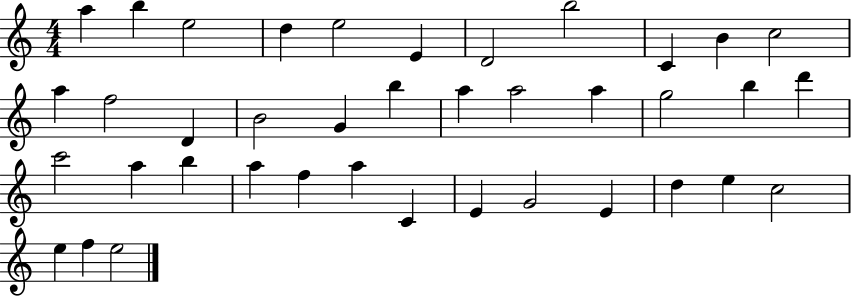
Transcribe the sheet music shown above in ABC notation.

X:1
T:
M:4/4
L:1/8
K:C
a2 b2 e4 | d2 e4 E2 | D4 b4 | C2 B2 c4 |
a2 f4 D2 | B4 G2 b2 | a2 a4 a2 | g4 b2 d'2 |
c'4 a2 b2 | a2 f2 a2 C2 | E2 G4 E2 | d2 e2 c4 |
e2 f2 e4 |]